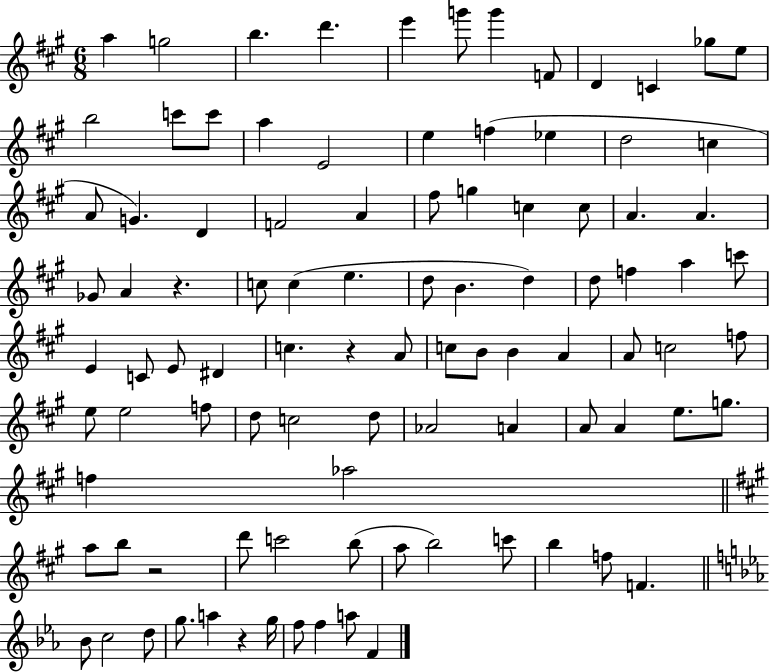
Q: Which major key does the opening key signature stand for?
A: A major